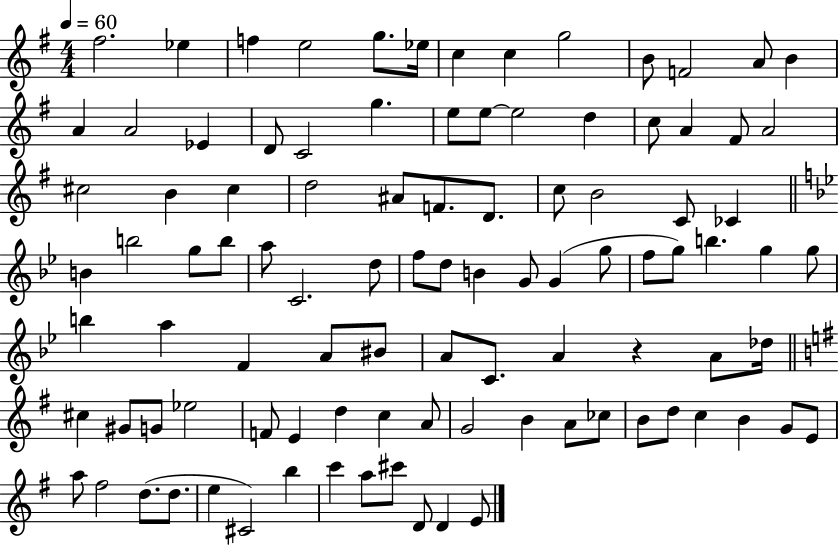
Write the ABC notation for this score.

X:1
T:
M:4/4
L:1/8
Q:1/4=60
K:G
f6 _e2 | =f2 e4 g3/2 _e/2 | c2 c2 g4 | B =F4 A B2 |
A2 A4 _E2 | D C4 g3 | e e- e4 d2 | c A2 F A4 |
^c4 B2 ^c2 | d4 ^A =F3/2 D3/2 | c B4 C _C2 ||
K:Gm
=B2 =b4 g =b | a C6 d | f d =B2 G (G2 g | f g) =b3 g2 g |
=b2 a2 F2 A ^B | A C3/2 A2 z2 A _d/2 ||
K:Em
^c2 ^G =G _e4 | =F E2 d2 c2 A | G4 B2 A _c | B d c2 B2 G E |
a f4 (d3/2 d3/2 | e2 ^C4) b2 | c'2 a ^c' D D2 E |]